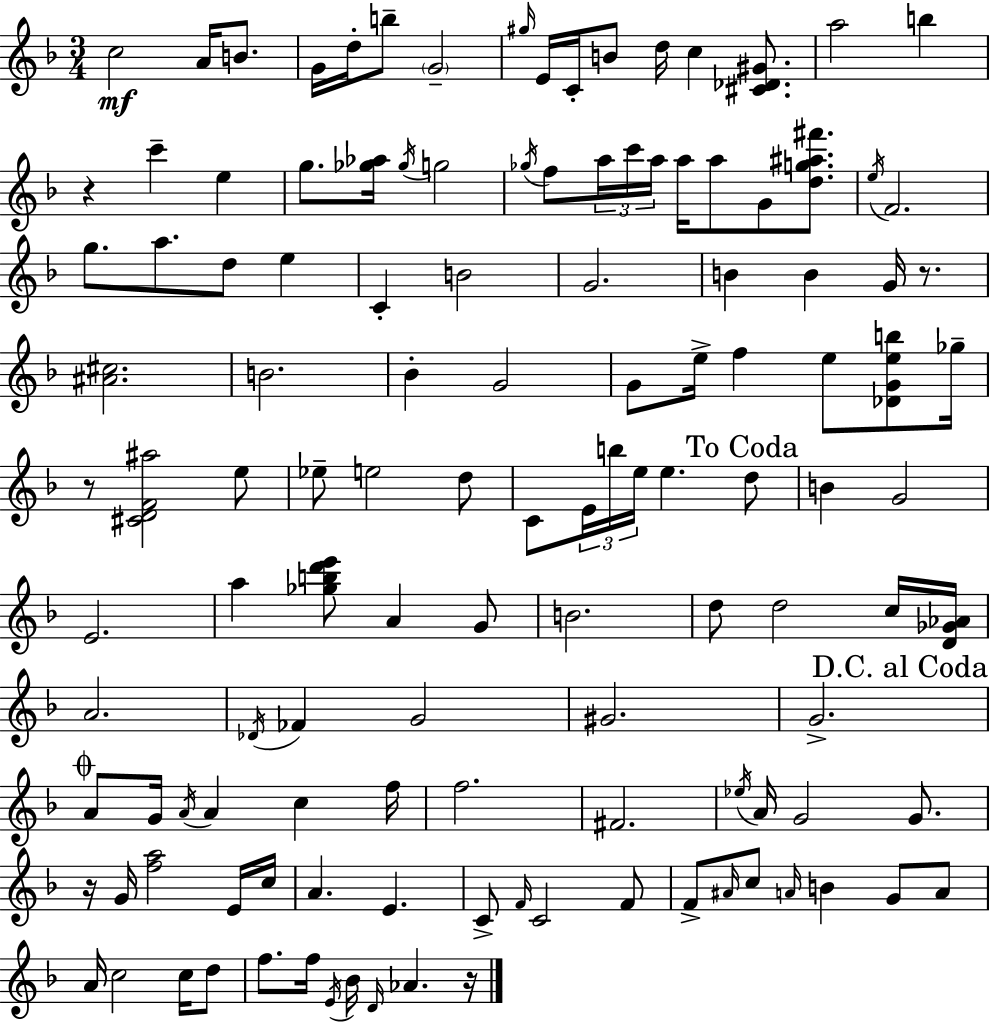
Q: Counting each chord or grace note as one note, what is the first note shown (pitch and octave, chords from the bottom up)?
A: C5